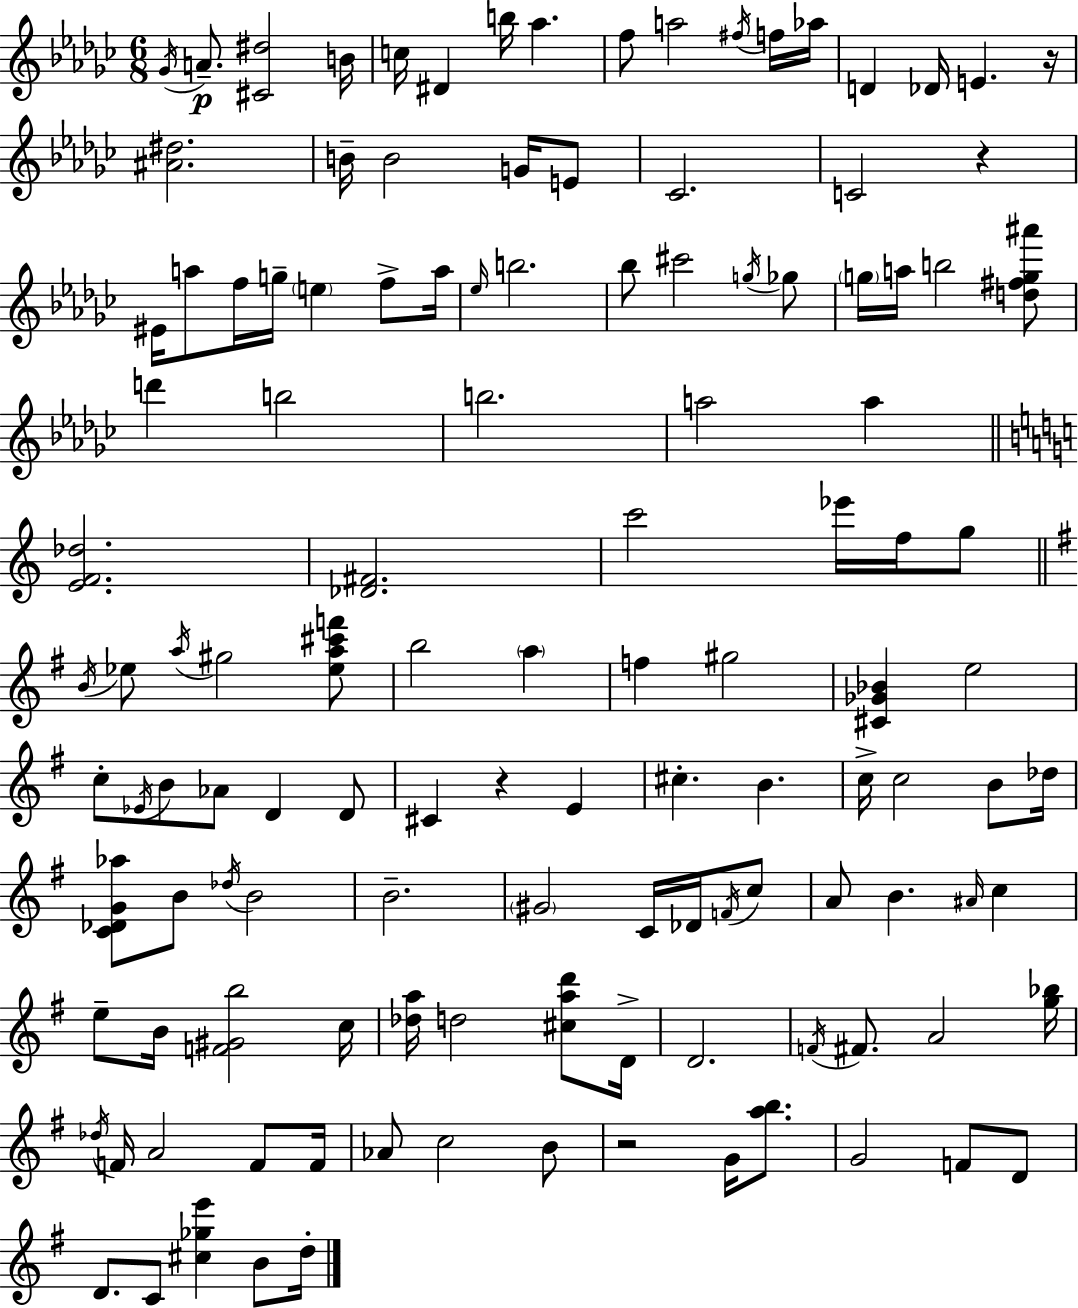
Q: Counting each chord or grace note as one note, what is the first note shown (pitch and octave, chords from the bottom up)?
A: Gb4